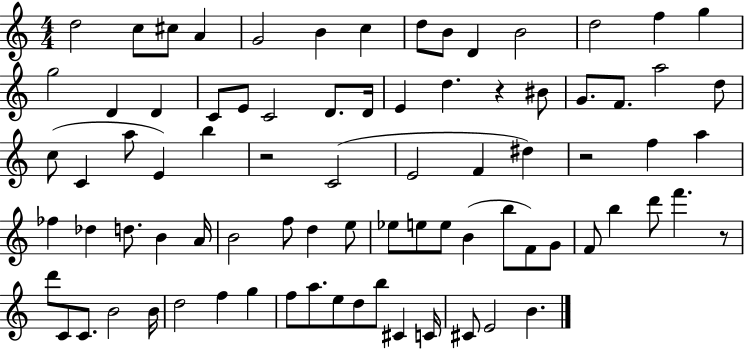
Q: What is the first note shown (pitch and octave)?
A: D5